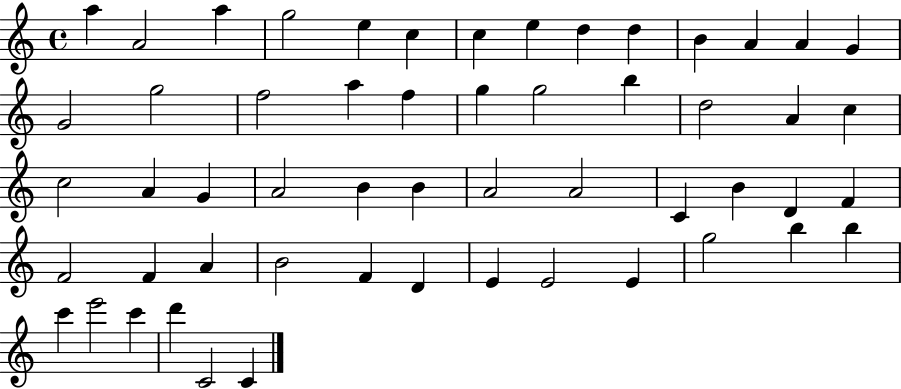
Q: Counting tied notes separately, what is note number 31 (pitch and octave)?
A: B4